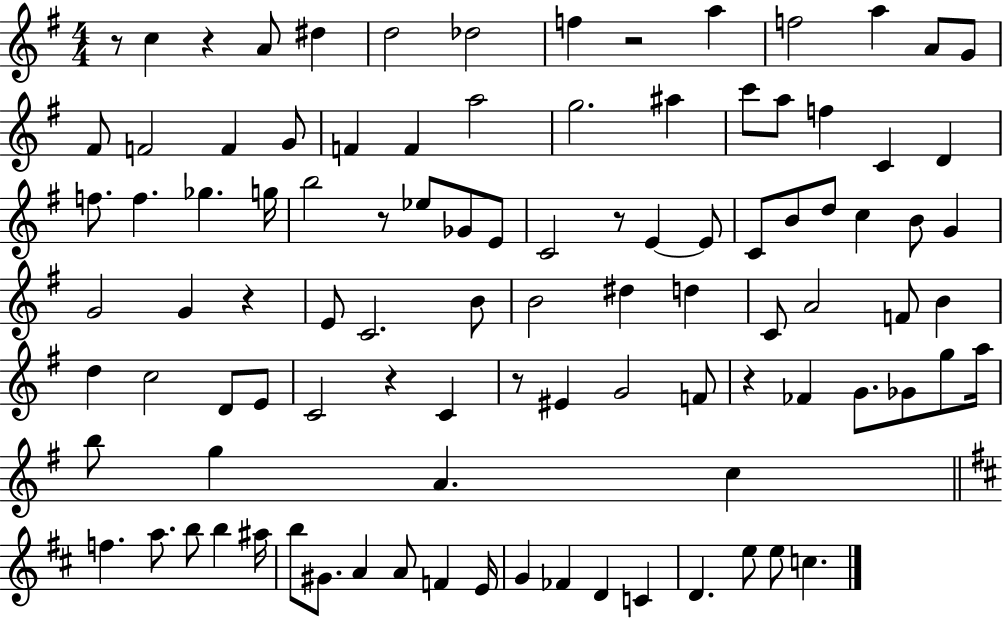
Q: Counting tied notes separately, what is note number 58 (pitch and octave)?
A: E4